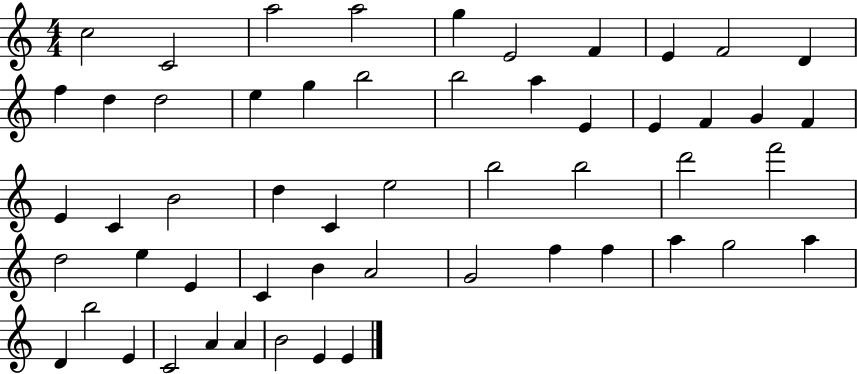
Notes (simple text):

C5/h C4/h A5/h A5/h G5/q E4/h F4/q E4/q F4/h D4/q F5/q D5/q D5/h E5/q G5/q B5/h B5/h A5/q E4/q E4/q F4/q G4/q F4/q E4/q C4/q B4/h D5/q C4/q E5/h B5/h B5/h D6/h F6/h D5/h E5/q E4/q C4/q B4/q A4/h G4/h F5/q F5/q A5/q G5/h A5/q D4/q B5/h E4/q C4/h A4/q A4/q B4/h E4/q E4/q